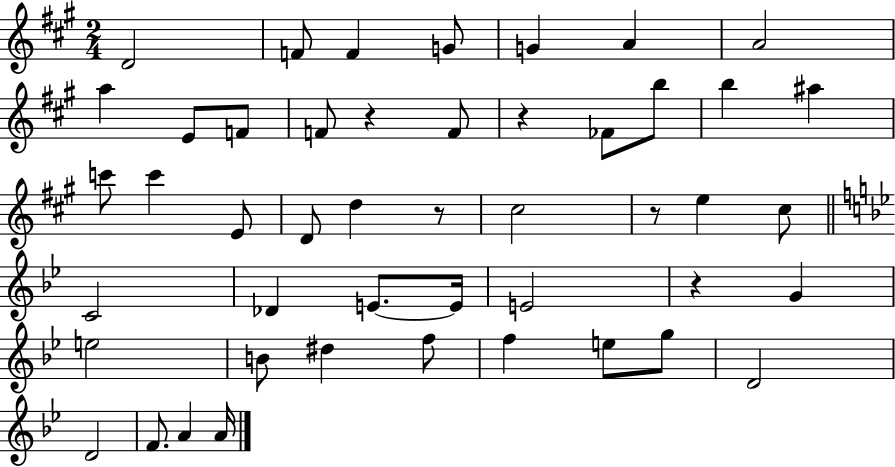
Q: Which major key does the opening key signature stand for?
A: A major